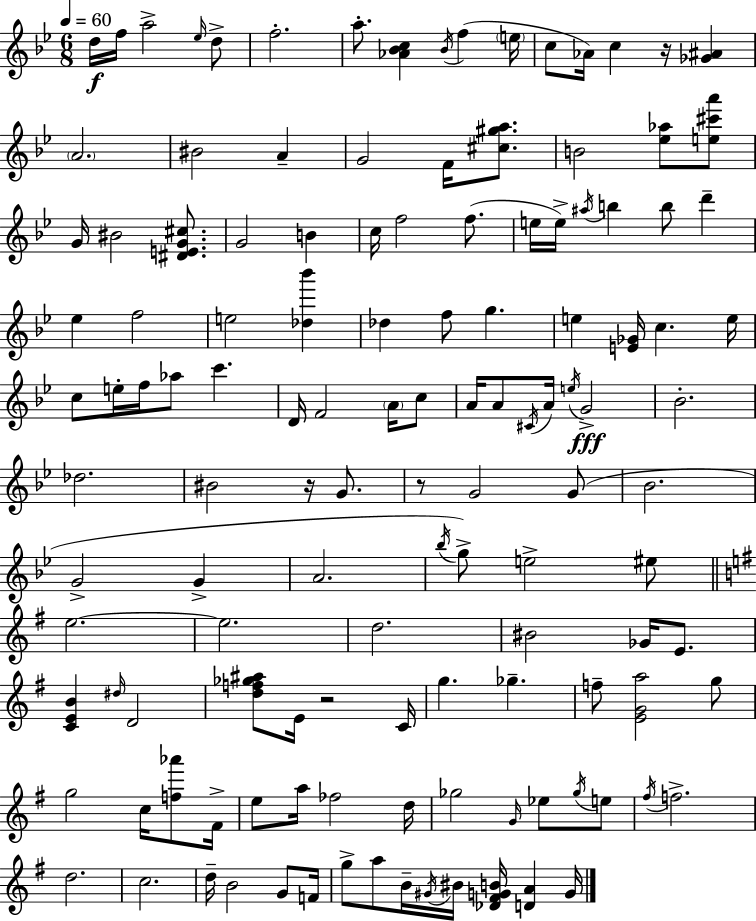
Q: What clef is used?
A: treble